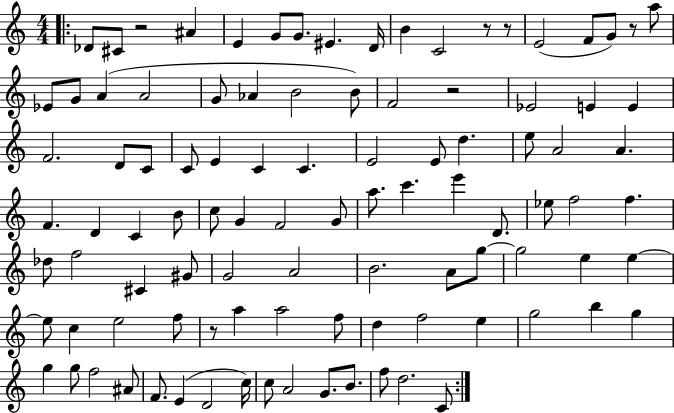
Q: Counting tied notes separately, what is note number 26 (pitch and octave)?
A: E4